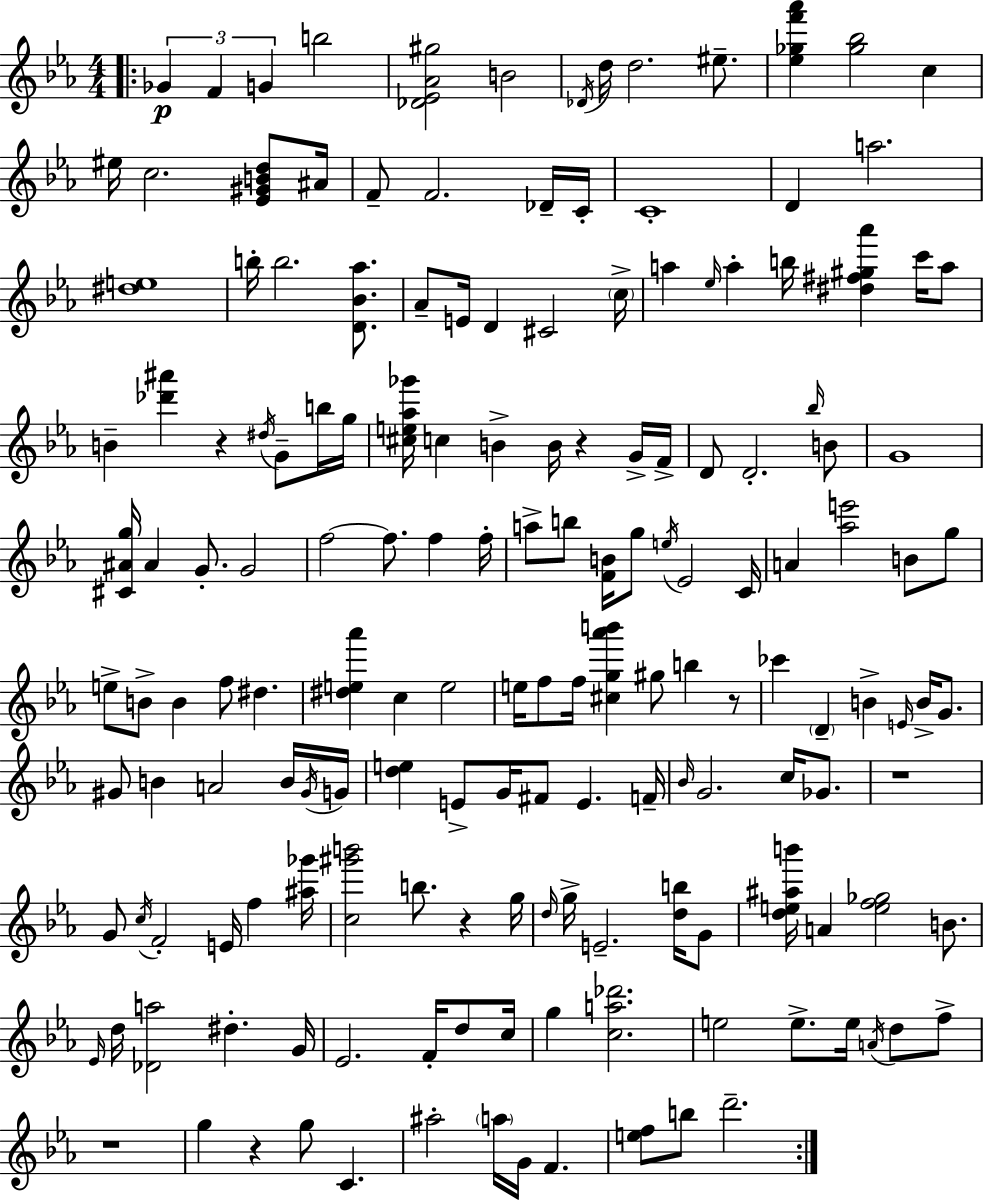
X:1
T:
M:4/4
L:1/8
K:Cm
|: (3!p!_G2 F2 =G2 =b4 | [_DEA^g]4 =B4 | {/_D/2} =d/2 =d6 !tenuto!^e3/2 | [e_gf'a']2 [_gb]4 c2 |
^e/2 c6 [_E^G=Bd] ^A/2 | !tenuto!F F6 !tenuto!_D/2 .C/2 | .C8 | D2 =a6 |
[^d=e]8 | .=b/2 =b6 [D_Ba]3/2 | !tenuto!A =E/2 D2 ^C4 !accent!=c/2 | =a2 {e/2} .=a2 =b/2 [^d^f^g_a']2 c'/2 =a |
!tenuto!=B2 [_d'^a']2 z2 {/^d/2} !tenuto!G =b/2 g/2 | [^c=ea_g']/2 =c2 !accent!=B2 =B/2 z2 !accent!=G/2 !accent!F/2 | D .D6 {b/2} =B | G8 |
[^C^Ag]/2 ^A2 .G3/2 G4 | f4- f3/2 f2 .f/2 | !accent!=a =b [F=B]/2 g {/=e/2} _E4 C/2 | =A2 [_a=e']4 =B g |
!accent!=e !accent!=B =B2 f ^d3 | [^d=ea']2 c2 =e4 | =e/2 f f/2 [^cga'=b']2 ^g =b2 z | _c'2 !tenuto!D2 !accent!=B2 {=E/2} !accent!=B/2 G3/2 |
^G =B2 =A4 =B/2 {/^G/2} =G/2 | [d=e]2 !accent!=E G/2 ^F =E3 !tenuto!=F/2 | {B/2} G6 c/2 _G3/2 | z8 |
G {/c/2} .F4 =E/2 f2 [^a_g']/2 | [c^g'=b']4 =b3/2 z2 =g/2 | {d/2} !accent!g/2 !tenuto!=E6 [d=b]/2 G | [d=e^a=b']/2 =A2 [=ef_g]4 =B3/2 |
{E/2} d/2 [_D=a]4 .^d3 G/2 | E6 .F/2 d c/2 | g2 [c=a_d']6 | =e4 !accent!=e3/2 =e/2 {/=A/2} d !accent!f |
z8 | g2 z2 g C3 | .^a4 =a/2 G/2 F3 | [=ef] =b !tenuto!d'6 :|